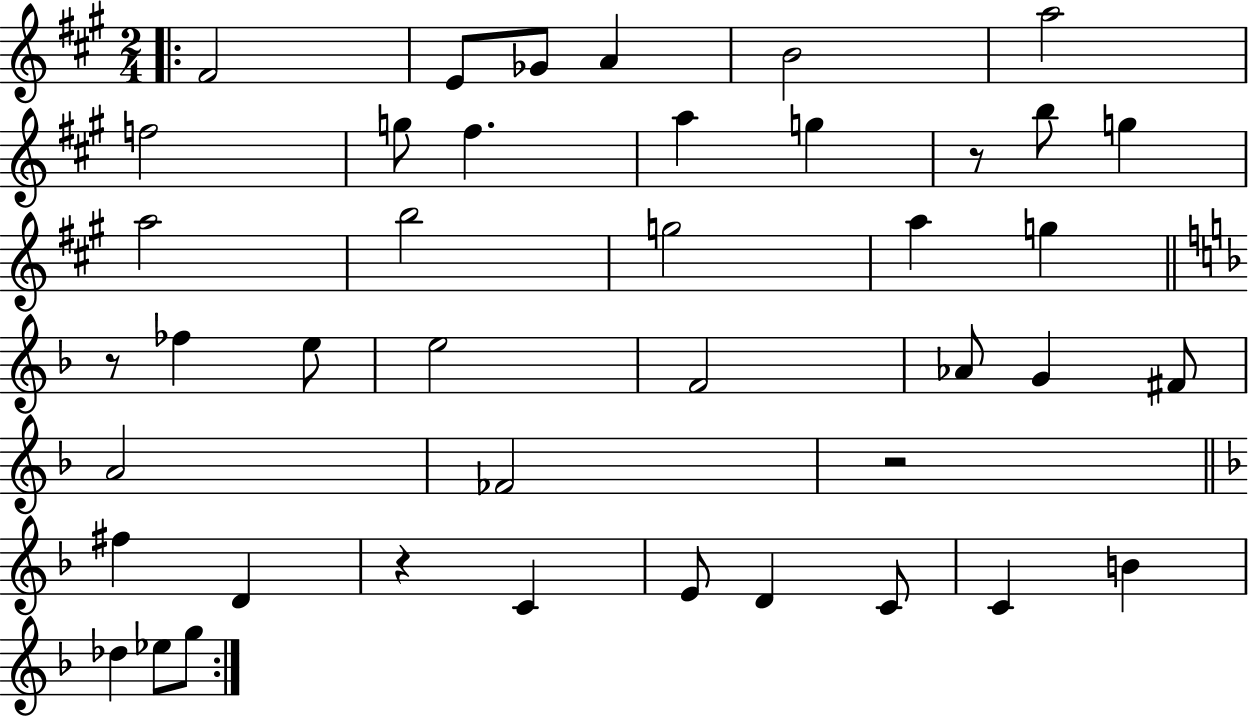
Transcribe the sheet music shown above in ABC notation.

X:1
T:
M:2/4
L:1/8
K:A
|: F4 | E _G A2 | B4 | a4 |
=f4 | =g f3 | a2 =g2 | z b =g2 |
a4 | b4 | =g4 | a2 =g2 ||
K:Dm
z _f2 e | e4 | F4 | _A G2 ^F |
A4 | _F4 | z4 ||
K:Dm
^f2 D2 | z2 C2 | E D2 C | C2 =B2 |
_d2 _e g :|